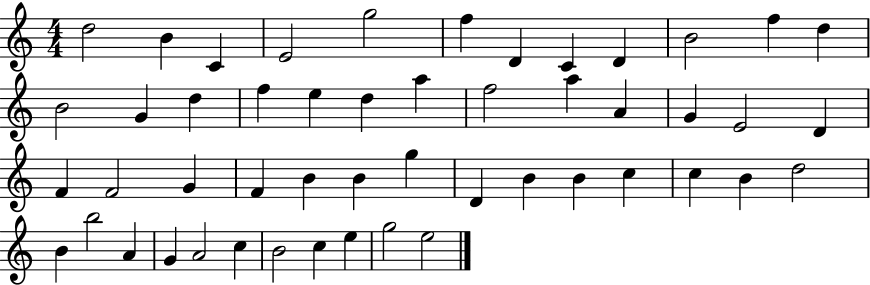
X:1
T:
M:4/4
L:1/8
K:C
d4 B2 C2 | E4 g4 | f2 D2 C2 D2 | B4 f2 d2 |
B4 G2 d2 | f2 e2 d2 a2 | f4 a2 A2 | G2 E4 D2 |
F2 F4 G2 | F2 B2 B2 g2 | D2 B2 B2 c2 | c2 B2 d4 |
B2 b4 A2 | G2 A4 c2 | B4 c2 e2 | g4 e4 |]